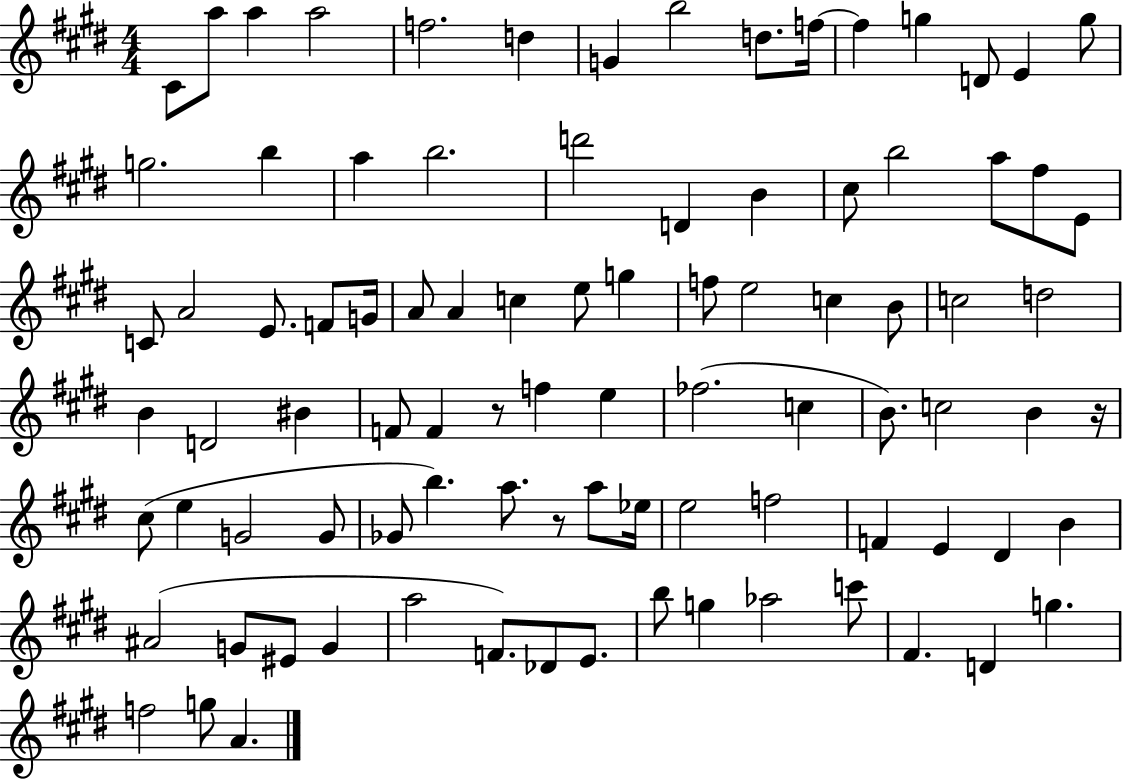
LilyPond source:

{
  \clef treble
  \numericTimeSignature
  \time 4/4
  \key e \major
  cis'8 a''8 a''4 a''2 | f''2. d''4 | g'4 b''2 d''8. f''16~ | f''4 g''4 d'8 e'4 g''8 | \break g''2. b''4 | a''4 b''2. | d'''2 d'4 b'4 | cis''8 b''2 a''8 fis''8 e'8 | \break c'8 a'2 e'8. f'8 g'16 | a'8 a'4 c''4 e''8 g''4 | f''8 e''2 c''4 b'8 | c''2 d''2 | \break b'4 d'2 bis'4 | f'8 f'4 r8 f''4 e''4 | fes''2.( c''4 | b'8.) c''2 b'4 r16 | \break cis''8( e''4 g'2 g'8 | ges'8 b''4.) a''8. r8 a''8 ees''16 | e''2 f''2 | f'4 e'4 dis'4 b'4 | \break ais'2( g'8 eis'8 g'4 | a''2 f'8.) des'8 e'8. | b''8 g''4 aes''2 c'''8 | fis'4. d'4 g''4. | \break f''2 g''8 a'4. | \bar "|."
}